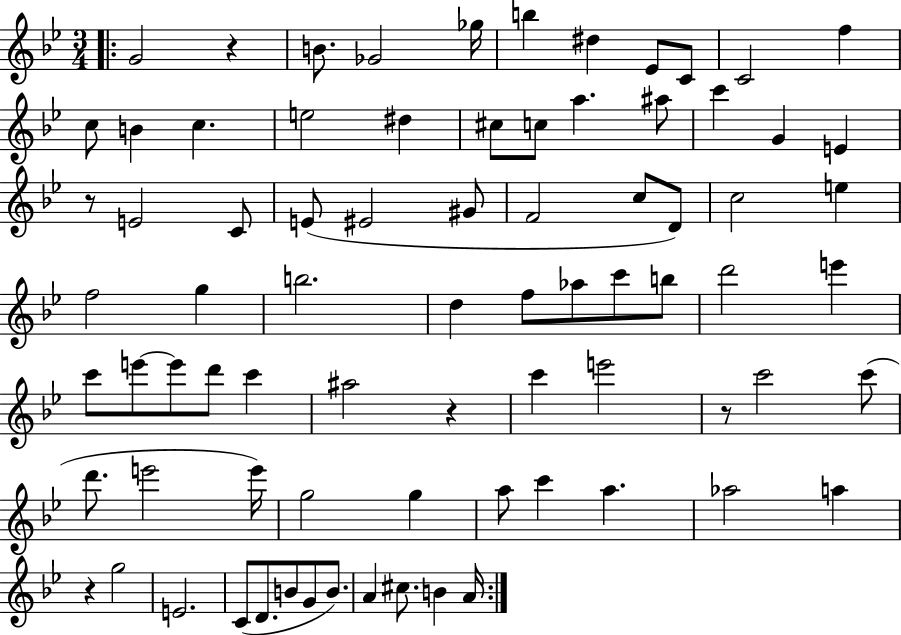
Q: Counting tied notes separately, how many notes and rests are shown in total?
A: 78